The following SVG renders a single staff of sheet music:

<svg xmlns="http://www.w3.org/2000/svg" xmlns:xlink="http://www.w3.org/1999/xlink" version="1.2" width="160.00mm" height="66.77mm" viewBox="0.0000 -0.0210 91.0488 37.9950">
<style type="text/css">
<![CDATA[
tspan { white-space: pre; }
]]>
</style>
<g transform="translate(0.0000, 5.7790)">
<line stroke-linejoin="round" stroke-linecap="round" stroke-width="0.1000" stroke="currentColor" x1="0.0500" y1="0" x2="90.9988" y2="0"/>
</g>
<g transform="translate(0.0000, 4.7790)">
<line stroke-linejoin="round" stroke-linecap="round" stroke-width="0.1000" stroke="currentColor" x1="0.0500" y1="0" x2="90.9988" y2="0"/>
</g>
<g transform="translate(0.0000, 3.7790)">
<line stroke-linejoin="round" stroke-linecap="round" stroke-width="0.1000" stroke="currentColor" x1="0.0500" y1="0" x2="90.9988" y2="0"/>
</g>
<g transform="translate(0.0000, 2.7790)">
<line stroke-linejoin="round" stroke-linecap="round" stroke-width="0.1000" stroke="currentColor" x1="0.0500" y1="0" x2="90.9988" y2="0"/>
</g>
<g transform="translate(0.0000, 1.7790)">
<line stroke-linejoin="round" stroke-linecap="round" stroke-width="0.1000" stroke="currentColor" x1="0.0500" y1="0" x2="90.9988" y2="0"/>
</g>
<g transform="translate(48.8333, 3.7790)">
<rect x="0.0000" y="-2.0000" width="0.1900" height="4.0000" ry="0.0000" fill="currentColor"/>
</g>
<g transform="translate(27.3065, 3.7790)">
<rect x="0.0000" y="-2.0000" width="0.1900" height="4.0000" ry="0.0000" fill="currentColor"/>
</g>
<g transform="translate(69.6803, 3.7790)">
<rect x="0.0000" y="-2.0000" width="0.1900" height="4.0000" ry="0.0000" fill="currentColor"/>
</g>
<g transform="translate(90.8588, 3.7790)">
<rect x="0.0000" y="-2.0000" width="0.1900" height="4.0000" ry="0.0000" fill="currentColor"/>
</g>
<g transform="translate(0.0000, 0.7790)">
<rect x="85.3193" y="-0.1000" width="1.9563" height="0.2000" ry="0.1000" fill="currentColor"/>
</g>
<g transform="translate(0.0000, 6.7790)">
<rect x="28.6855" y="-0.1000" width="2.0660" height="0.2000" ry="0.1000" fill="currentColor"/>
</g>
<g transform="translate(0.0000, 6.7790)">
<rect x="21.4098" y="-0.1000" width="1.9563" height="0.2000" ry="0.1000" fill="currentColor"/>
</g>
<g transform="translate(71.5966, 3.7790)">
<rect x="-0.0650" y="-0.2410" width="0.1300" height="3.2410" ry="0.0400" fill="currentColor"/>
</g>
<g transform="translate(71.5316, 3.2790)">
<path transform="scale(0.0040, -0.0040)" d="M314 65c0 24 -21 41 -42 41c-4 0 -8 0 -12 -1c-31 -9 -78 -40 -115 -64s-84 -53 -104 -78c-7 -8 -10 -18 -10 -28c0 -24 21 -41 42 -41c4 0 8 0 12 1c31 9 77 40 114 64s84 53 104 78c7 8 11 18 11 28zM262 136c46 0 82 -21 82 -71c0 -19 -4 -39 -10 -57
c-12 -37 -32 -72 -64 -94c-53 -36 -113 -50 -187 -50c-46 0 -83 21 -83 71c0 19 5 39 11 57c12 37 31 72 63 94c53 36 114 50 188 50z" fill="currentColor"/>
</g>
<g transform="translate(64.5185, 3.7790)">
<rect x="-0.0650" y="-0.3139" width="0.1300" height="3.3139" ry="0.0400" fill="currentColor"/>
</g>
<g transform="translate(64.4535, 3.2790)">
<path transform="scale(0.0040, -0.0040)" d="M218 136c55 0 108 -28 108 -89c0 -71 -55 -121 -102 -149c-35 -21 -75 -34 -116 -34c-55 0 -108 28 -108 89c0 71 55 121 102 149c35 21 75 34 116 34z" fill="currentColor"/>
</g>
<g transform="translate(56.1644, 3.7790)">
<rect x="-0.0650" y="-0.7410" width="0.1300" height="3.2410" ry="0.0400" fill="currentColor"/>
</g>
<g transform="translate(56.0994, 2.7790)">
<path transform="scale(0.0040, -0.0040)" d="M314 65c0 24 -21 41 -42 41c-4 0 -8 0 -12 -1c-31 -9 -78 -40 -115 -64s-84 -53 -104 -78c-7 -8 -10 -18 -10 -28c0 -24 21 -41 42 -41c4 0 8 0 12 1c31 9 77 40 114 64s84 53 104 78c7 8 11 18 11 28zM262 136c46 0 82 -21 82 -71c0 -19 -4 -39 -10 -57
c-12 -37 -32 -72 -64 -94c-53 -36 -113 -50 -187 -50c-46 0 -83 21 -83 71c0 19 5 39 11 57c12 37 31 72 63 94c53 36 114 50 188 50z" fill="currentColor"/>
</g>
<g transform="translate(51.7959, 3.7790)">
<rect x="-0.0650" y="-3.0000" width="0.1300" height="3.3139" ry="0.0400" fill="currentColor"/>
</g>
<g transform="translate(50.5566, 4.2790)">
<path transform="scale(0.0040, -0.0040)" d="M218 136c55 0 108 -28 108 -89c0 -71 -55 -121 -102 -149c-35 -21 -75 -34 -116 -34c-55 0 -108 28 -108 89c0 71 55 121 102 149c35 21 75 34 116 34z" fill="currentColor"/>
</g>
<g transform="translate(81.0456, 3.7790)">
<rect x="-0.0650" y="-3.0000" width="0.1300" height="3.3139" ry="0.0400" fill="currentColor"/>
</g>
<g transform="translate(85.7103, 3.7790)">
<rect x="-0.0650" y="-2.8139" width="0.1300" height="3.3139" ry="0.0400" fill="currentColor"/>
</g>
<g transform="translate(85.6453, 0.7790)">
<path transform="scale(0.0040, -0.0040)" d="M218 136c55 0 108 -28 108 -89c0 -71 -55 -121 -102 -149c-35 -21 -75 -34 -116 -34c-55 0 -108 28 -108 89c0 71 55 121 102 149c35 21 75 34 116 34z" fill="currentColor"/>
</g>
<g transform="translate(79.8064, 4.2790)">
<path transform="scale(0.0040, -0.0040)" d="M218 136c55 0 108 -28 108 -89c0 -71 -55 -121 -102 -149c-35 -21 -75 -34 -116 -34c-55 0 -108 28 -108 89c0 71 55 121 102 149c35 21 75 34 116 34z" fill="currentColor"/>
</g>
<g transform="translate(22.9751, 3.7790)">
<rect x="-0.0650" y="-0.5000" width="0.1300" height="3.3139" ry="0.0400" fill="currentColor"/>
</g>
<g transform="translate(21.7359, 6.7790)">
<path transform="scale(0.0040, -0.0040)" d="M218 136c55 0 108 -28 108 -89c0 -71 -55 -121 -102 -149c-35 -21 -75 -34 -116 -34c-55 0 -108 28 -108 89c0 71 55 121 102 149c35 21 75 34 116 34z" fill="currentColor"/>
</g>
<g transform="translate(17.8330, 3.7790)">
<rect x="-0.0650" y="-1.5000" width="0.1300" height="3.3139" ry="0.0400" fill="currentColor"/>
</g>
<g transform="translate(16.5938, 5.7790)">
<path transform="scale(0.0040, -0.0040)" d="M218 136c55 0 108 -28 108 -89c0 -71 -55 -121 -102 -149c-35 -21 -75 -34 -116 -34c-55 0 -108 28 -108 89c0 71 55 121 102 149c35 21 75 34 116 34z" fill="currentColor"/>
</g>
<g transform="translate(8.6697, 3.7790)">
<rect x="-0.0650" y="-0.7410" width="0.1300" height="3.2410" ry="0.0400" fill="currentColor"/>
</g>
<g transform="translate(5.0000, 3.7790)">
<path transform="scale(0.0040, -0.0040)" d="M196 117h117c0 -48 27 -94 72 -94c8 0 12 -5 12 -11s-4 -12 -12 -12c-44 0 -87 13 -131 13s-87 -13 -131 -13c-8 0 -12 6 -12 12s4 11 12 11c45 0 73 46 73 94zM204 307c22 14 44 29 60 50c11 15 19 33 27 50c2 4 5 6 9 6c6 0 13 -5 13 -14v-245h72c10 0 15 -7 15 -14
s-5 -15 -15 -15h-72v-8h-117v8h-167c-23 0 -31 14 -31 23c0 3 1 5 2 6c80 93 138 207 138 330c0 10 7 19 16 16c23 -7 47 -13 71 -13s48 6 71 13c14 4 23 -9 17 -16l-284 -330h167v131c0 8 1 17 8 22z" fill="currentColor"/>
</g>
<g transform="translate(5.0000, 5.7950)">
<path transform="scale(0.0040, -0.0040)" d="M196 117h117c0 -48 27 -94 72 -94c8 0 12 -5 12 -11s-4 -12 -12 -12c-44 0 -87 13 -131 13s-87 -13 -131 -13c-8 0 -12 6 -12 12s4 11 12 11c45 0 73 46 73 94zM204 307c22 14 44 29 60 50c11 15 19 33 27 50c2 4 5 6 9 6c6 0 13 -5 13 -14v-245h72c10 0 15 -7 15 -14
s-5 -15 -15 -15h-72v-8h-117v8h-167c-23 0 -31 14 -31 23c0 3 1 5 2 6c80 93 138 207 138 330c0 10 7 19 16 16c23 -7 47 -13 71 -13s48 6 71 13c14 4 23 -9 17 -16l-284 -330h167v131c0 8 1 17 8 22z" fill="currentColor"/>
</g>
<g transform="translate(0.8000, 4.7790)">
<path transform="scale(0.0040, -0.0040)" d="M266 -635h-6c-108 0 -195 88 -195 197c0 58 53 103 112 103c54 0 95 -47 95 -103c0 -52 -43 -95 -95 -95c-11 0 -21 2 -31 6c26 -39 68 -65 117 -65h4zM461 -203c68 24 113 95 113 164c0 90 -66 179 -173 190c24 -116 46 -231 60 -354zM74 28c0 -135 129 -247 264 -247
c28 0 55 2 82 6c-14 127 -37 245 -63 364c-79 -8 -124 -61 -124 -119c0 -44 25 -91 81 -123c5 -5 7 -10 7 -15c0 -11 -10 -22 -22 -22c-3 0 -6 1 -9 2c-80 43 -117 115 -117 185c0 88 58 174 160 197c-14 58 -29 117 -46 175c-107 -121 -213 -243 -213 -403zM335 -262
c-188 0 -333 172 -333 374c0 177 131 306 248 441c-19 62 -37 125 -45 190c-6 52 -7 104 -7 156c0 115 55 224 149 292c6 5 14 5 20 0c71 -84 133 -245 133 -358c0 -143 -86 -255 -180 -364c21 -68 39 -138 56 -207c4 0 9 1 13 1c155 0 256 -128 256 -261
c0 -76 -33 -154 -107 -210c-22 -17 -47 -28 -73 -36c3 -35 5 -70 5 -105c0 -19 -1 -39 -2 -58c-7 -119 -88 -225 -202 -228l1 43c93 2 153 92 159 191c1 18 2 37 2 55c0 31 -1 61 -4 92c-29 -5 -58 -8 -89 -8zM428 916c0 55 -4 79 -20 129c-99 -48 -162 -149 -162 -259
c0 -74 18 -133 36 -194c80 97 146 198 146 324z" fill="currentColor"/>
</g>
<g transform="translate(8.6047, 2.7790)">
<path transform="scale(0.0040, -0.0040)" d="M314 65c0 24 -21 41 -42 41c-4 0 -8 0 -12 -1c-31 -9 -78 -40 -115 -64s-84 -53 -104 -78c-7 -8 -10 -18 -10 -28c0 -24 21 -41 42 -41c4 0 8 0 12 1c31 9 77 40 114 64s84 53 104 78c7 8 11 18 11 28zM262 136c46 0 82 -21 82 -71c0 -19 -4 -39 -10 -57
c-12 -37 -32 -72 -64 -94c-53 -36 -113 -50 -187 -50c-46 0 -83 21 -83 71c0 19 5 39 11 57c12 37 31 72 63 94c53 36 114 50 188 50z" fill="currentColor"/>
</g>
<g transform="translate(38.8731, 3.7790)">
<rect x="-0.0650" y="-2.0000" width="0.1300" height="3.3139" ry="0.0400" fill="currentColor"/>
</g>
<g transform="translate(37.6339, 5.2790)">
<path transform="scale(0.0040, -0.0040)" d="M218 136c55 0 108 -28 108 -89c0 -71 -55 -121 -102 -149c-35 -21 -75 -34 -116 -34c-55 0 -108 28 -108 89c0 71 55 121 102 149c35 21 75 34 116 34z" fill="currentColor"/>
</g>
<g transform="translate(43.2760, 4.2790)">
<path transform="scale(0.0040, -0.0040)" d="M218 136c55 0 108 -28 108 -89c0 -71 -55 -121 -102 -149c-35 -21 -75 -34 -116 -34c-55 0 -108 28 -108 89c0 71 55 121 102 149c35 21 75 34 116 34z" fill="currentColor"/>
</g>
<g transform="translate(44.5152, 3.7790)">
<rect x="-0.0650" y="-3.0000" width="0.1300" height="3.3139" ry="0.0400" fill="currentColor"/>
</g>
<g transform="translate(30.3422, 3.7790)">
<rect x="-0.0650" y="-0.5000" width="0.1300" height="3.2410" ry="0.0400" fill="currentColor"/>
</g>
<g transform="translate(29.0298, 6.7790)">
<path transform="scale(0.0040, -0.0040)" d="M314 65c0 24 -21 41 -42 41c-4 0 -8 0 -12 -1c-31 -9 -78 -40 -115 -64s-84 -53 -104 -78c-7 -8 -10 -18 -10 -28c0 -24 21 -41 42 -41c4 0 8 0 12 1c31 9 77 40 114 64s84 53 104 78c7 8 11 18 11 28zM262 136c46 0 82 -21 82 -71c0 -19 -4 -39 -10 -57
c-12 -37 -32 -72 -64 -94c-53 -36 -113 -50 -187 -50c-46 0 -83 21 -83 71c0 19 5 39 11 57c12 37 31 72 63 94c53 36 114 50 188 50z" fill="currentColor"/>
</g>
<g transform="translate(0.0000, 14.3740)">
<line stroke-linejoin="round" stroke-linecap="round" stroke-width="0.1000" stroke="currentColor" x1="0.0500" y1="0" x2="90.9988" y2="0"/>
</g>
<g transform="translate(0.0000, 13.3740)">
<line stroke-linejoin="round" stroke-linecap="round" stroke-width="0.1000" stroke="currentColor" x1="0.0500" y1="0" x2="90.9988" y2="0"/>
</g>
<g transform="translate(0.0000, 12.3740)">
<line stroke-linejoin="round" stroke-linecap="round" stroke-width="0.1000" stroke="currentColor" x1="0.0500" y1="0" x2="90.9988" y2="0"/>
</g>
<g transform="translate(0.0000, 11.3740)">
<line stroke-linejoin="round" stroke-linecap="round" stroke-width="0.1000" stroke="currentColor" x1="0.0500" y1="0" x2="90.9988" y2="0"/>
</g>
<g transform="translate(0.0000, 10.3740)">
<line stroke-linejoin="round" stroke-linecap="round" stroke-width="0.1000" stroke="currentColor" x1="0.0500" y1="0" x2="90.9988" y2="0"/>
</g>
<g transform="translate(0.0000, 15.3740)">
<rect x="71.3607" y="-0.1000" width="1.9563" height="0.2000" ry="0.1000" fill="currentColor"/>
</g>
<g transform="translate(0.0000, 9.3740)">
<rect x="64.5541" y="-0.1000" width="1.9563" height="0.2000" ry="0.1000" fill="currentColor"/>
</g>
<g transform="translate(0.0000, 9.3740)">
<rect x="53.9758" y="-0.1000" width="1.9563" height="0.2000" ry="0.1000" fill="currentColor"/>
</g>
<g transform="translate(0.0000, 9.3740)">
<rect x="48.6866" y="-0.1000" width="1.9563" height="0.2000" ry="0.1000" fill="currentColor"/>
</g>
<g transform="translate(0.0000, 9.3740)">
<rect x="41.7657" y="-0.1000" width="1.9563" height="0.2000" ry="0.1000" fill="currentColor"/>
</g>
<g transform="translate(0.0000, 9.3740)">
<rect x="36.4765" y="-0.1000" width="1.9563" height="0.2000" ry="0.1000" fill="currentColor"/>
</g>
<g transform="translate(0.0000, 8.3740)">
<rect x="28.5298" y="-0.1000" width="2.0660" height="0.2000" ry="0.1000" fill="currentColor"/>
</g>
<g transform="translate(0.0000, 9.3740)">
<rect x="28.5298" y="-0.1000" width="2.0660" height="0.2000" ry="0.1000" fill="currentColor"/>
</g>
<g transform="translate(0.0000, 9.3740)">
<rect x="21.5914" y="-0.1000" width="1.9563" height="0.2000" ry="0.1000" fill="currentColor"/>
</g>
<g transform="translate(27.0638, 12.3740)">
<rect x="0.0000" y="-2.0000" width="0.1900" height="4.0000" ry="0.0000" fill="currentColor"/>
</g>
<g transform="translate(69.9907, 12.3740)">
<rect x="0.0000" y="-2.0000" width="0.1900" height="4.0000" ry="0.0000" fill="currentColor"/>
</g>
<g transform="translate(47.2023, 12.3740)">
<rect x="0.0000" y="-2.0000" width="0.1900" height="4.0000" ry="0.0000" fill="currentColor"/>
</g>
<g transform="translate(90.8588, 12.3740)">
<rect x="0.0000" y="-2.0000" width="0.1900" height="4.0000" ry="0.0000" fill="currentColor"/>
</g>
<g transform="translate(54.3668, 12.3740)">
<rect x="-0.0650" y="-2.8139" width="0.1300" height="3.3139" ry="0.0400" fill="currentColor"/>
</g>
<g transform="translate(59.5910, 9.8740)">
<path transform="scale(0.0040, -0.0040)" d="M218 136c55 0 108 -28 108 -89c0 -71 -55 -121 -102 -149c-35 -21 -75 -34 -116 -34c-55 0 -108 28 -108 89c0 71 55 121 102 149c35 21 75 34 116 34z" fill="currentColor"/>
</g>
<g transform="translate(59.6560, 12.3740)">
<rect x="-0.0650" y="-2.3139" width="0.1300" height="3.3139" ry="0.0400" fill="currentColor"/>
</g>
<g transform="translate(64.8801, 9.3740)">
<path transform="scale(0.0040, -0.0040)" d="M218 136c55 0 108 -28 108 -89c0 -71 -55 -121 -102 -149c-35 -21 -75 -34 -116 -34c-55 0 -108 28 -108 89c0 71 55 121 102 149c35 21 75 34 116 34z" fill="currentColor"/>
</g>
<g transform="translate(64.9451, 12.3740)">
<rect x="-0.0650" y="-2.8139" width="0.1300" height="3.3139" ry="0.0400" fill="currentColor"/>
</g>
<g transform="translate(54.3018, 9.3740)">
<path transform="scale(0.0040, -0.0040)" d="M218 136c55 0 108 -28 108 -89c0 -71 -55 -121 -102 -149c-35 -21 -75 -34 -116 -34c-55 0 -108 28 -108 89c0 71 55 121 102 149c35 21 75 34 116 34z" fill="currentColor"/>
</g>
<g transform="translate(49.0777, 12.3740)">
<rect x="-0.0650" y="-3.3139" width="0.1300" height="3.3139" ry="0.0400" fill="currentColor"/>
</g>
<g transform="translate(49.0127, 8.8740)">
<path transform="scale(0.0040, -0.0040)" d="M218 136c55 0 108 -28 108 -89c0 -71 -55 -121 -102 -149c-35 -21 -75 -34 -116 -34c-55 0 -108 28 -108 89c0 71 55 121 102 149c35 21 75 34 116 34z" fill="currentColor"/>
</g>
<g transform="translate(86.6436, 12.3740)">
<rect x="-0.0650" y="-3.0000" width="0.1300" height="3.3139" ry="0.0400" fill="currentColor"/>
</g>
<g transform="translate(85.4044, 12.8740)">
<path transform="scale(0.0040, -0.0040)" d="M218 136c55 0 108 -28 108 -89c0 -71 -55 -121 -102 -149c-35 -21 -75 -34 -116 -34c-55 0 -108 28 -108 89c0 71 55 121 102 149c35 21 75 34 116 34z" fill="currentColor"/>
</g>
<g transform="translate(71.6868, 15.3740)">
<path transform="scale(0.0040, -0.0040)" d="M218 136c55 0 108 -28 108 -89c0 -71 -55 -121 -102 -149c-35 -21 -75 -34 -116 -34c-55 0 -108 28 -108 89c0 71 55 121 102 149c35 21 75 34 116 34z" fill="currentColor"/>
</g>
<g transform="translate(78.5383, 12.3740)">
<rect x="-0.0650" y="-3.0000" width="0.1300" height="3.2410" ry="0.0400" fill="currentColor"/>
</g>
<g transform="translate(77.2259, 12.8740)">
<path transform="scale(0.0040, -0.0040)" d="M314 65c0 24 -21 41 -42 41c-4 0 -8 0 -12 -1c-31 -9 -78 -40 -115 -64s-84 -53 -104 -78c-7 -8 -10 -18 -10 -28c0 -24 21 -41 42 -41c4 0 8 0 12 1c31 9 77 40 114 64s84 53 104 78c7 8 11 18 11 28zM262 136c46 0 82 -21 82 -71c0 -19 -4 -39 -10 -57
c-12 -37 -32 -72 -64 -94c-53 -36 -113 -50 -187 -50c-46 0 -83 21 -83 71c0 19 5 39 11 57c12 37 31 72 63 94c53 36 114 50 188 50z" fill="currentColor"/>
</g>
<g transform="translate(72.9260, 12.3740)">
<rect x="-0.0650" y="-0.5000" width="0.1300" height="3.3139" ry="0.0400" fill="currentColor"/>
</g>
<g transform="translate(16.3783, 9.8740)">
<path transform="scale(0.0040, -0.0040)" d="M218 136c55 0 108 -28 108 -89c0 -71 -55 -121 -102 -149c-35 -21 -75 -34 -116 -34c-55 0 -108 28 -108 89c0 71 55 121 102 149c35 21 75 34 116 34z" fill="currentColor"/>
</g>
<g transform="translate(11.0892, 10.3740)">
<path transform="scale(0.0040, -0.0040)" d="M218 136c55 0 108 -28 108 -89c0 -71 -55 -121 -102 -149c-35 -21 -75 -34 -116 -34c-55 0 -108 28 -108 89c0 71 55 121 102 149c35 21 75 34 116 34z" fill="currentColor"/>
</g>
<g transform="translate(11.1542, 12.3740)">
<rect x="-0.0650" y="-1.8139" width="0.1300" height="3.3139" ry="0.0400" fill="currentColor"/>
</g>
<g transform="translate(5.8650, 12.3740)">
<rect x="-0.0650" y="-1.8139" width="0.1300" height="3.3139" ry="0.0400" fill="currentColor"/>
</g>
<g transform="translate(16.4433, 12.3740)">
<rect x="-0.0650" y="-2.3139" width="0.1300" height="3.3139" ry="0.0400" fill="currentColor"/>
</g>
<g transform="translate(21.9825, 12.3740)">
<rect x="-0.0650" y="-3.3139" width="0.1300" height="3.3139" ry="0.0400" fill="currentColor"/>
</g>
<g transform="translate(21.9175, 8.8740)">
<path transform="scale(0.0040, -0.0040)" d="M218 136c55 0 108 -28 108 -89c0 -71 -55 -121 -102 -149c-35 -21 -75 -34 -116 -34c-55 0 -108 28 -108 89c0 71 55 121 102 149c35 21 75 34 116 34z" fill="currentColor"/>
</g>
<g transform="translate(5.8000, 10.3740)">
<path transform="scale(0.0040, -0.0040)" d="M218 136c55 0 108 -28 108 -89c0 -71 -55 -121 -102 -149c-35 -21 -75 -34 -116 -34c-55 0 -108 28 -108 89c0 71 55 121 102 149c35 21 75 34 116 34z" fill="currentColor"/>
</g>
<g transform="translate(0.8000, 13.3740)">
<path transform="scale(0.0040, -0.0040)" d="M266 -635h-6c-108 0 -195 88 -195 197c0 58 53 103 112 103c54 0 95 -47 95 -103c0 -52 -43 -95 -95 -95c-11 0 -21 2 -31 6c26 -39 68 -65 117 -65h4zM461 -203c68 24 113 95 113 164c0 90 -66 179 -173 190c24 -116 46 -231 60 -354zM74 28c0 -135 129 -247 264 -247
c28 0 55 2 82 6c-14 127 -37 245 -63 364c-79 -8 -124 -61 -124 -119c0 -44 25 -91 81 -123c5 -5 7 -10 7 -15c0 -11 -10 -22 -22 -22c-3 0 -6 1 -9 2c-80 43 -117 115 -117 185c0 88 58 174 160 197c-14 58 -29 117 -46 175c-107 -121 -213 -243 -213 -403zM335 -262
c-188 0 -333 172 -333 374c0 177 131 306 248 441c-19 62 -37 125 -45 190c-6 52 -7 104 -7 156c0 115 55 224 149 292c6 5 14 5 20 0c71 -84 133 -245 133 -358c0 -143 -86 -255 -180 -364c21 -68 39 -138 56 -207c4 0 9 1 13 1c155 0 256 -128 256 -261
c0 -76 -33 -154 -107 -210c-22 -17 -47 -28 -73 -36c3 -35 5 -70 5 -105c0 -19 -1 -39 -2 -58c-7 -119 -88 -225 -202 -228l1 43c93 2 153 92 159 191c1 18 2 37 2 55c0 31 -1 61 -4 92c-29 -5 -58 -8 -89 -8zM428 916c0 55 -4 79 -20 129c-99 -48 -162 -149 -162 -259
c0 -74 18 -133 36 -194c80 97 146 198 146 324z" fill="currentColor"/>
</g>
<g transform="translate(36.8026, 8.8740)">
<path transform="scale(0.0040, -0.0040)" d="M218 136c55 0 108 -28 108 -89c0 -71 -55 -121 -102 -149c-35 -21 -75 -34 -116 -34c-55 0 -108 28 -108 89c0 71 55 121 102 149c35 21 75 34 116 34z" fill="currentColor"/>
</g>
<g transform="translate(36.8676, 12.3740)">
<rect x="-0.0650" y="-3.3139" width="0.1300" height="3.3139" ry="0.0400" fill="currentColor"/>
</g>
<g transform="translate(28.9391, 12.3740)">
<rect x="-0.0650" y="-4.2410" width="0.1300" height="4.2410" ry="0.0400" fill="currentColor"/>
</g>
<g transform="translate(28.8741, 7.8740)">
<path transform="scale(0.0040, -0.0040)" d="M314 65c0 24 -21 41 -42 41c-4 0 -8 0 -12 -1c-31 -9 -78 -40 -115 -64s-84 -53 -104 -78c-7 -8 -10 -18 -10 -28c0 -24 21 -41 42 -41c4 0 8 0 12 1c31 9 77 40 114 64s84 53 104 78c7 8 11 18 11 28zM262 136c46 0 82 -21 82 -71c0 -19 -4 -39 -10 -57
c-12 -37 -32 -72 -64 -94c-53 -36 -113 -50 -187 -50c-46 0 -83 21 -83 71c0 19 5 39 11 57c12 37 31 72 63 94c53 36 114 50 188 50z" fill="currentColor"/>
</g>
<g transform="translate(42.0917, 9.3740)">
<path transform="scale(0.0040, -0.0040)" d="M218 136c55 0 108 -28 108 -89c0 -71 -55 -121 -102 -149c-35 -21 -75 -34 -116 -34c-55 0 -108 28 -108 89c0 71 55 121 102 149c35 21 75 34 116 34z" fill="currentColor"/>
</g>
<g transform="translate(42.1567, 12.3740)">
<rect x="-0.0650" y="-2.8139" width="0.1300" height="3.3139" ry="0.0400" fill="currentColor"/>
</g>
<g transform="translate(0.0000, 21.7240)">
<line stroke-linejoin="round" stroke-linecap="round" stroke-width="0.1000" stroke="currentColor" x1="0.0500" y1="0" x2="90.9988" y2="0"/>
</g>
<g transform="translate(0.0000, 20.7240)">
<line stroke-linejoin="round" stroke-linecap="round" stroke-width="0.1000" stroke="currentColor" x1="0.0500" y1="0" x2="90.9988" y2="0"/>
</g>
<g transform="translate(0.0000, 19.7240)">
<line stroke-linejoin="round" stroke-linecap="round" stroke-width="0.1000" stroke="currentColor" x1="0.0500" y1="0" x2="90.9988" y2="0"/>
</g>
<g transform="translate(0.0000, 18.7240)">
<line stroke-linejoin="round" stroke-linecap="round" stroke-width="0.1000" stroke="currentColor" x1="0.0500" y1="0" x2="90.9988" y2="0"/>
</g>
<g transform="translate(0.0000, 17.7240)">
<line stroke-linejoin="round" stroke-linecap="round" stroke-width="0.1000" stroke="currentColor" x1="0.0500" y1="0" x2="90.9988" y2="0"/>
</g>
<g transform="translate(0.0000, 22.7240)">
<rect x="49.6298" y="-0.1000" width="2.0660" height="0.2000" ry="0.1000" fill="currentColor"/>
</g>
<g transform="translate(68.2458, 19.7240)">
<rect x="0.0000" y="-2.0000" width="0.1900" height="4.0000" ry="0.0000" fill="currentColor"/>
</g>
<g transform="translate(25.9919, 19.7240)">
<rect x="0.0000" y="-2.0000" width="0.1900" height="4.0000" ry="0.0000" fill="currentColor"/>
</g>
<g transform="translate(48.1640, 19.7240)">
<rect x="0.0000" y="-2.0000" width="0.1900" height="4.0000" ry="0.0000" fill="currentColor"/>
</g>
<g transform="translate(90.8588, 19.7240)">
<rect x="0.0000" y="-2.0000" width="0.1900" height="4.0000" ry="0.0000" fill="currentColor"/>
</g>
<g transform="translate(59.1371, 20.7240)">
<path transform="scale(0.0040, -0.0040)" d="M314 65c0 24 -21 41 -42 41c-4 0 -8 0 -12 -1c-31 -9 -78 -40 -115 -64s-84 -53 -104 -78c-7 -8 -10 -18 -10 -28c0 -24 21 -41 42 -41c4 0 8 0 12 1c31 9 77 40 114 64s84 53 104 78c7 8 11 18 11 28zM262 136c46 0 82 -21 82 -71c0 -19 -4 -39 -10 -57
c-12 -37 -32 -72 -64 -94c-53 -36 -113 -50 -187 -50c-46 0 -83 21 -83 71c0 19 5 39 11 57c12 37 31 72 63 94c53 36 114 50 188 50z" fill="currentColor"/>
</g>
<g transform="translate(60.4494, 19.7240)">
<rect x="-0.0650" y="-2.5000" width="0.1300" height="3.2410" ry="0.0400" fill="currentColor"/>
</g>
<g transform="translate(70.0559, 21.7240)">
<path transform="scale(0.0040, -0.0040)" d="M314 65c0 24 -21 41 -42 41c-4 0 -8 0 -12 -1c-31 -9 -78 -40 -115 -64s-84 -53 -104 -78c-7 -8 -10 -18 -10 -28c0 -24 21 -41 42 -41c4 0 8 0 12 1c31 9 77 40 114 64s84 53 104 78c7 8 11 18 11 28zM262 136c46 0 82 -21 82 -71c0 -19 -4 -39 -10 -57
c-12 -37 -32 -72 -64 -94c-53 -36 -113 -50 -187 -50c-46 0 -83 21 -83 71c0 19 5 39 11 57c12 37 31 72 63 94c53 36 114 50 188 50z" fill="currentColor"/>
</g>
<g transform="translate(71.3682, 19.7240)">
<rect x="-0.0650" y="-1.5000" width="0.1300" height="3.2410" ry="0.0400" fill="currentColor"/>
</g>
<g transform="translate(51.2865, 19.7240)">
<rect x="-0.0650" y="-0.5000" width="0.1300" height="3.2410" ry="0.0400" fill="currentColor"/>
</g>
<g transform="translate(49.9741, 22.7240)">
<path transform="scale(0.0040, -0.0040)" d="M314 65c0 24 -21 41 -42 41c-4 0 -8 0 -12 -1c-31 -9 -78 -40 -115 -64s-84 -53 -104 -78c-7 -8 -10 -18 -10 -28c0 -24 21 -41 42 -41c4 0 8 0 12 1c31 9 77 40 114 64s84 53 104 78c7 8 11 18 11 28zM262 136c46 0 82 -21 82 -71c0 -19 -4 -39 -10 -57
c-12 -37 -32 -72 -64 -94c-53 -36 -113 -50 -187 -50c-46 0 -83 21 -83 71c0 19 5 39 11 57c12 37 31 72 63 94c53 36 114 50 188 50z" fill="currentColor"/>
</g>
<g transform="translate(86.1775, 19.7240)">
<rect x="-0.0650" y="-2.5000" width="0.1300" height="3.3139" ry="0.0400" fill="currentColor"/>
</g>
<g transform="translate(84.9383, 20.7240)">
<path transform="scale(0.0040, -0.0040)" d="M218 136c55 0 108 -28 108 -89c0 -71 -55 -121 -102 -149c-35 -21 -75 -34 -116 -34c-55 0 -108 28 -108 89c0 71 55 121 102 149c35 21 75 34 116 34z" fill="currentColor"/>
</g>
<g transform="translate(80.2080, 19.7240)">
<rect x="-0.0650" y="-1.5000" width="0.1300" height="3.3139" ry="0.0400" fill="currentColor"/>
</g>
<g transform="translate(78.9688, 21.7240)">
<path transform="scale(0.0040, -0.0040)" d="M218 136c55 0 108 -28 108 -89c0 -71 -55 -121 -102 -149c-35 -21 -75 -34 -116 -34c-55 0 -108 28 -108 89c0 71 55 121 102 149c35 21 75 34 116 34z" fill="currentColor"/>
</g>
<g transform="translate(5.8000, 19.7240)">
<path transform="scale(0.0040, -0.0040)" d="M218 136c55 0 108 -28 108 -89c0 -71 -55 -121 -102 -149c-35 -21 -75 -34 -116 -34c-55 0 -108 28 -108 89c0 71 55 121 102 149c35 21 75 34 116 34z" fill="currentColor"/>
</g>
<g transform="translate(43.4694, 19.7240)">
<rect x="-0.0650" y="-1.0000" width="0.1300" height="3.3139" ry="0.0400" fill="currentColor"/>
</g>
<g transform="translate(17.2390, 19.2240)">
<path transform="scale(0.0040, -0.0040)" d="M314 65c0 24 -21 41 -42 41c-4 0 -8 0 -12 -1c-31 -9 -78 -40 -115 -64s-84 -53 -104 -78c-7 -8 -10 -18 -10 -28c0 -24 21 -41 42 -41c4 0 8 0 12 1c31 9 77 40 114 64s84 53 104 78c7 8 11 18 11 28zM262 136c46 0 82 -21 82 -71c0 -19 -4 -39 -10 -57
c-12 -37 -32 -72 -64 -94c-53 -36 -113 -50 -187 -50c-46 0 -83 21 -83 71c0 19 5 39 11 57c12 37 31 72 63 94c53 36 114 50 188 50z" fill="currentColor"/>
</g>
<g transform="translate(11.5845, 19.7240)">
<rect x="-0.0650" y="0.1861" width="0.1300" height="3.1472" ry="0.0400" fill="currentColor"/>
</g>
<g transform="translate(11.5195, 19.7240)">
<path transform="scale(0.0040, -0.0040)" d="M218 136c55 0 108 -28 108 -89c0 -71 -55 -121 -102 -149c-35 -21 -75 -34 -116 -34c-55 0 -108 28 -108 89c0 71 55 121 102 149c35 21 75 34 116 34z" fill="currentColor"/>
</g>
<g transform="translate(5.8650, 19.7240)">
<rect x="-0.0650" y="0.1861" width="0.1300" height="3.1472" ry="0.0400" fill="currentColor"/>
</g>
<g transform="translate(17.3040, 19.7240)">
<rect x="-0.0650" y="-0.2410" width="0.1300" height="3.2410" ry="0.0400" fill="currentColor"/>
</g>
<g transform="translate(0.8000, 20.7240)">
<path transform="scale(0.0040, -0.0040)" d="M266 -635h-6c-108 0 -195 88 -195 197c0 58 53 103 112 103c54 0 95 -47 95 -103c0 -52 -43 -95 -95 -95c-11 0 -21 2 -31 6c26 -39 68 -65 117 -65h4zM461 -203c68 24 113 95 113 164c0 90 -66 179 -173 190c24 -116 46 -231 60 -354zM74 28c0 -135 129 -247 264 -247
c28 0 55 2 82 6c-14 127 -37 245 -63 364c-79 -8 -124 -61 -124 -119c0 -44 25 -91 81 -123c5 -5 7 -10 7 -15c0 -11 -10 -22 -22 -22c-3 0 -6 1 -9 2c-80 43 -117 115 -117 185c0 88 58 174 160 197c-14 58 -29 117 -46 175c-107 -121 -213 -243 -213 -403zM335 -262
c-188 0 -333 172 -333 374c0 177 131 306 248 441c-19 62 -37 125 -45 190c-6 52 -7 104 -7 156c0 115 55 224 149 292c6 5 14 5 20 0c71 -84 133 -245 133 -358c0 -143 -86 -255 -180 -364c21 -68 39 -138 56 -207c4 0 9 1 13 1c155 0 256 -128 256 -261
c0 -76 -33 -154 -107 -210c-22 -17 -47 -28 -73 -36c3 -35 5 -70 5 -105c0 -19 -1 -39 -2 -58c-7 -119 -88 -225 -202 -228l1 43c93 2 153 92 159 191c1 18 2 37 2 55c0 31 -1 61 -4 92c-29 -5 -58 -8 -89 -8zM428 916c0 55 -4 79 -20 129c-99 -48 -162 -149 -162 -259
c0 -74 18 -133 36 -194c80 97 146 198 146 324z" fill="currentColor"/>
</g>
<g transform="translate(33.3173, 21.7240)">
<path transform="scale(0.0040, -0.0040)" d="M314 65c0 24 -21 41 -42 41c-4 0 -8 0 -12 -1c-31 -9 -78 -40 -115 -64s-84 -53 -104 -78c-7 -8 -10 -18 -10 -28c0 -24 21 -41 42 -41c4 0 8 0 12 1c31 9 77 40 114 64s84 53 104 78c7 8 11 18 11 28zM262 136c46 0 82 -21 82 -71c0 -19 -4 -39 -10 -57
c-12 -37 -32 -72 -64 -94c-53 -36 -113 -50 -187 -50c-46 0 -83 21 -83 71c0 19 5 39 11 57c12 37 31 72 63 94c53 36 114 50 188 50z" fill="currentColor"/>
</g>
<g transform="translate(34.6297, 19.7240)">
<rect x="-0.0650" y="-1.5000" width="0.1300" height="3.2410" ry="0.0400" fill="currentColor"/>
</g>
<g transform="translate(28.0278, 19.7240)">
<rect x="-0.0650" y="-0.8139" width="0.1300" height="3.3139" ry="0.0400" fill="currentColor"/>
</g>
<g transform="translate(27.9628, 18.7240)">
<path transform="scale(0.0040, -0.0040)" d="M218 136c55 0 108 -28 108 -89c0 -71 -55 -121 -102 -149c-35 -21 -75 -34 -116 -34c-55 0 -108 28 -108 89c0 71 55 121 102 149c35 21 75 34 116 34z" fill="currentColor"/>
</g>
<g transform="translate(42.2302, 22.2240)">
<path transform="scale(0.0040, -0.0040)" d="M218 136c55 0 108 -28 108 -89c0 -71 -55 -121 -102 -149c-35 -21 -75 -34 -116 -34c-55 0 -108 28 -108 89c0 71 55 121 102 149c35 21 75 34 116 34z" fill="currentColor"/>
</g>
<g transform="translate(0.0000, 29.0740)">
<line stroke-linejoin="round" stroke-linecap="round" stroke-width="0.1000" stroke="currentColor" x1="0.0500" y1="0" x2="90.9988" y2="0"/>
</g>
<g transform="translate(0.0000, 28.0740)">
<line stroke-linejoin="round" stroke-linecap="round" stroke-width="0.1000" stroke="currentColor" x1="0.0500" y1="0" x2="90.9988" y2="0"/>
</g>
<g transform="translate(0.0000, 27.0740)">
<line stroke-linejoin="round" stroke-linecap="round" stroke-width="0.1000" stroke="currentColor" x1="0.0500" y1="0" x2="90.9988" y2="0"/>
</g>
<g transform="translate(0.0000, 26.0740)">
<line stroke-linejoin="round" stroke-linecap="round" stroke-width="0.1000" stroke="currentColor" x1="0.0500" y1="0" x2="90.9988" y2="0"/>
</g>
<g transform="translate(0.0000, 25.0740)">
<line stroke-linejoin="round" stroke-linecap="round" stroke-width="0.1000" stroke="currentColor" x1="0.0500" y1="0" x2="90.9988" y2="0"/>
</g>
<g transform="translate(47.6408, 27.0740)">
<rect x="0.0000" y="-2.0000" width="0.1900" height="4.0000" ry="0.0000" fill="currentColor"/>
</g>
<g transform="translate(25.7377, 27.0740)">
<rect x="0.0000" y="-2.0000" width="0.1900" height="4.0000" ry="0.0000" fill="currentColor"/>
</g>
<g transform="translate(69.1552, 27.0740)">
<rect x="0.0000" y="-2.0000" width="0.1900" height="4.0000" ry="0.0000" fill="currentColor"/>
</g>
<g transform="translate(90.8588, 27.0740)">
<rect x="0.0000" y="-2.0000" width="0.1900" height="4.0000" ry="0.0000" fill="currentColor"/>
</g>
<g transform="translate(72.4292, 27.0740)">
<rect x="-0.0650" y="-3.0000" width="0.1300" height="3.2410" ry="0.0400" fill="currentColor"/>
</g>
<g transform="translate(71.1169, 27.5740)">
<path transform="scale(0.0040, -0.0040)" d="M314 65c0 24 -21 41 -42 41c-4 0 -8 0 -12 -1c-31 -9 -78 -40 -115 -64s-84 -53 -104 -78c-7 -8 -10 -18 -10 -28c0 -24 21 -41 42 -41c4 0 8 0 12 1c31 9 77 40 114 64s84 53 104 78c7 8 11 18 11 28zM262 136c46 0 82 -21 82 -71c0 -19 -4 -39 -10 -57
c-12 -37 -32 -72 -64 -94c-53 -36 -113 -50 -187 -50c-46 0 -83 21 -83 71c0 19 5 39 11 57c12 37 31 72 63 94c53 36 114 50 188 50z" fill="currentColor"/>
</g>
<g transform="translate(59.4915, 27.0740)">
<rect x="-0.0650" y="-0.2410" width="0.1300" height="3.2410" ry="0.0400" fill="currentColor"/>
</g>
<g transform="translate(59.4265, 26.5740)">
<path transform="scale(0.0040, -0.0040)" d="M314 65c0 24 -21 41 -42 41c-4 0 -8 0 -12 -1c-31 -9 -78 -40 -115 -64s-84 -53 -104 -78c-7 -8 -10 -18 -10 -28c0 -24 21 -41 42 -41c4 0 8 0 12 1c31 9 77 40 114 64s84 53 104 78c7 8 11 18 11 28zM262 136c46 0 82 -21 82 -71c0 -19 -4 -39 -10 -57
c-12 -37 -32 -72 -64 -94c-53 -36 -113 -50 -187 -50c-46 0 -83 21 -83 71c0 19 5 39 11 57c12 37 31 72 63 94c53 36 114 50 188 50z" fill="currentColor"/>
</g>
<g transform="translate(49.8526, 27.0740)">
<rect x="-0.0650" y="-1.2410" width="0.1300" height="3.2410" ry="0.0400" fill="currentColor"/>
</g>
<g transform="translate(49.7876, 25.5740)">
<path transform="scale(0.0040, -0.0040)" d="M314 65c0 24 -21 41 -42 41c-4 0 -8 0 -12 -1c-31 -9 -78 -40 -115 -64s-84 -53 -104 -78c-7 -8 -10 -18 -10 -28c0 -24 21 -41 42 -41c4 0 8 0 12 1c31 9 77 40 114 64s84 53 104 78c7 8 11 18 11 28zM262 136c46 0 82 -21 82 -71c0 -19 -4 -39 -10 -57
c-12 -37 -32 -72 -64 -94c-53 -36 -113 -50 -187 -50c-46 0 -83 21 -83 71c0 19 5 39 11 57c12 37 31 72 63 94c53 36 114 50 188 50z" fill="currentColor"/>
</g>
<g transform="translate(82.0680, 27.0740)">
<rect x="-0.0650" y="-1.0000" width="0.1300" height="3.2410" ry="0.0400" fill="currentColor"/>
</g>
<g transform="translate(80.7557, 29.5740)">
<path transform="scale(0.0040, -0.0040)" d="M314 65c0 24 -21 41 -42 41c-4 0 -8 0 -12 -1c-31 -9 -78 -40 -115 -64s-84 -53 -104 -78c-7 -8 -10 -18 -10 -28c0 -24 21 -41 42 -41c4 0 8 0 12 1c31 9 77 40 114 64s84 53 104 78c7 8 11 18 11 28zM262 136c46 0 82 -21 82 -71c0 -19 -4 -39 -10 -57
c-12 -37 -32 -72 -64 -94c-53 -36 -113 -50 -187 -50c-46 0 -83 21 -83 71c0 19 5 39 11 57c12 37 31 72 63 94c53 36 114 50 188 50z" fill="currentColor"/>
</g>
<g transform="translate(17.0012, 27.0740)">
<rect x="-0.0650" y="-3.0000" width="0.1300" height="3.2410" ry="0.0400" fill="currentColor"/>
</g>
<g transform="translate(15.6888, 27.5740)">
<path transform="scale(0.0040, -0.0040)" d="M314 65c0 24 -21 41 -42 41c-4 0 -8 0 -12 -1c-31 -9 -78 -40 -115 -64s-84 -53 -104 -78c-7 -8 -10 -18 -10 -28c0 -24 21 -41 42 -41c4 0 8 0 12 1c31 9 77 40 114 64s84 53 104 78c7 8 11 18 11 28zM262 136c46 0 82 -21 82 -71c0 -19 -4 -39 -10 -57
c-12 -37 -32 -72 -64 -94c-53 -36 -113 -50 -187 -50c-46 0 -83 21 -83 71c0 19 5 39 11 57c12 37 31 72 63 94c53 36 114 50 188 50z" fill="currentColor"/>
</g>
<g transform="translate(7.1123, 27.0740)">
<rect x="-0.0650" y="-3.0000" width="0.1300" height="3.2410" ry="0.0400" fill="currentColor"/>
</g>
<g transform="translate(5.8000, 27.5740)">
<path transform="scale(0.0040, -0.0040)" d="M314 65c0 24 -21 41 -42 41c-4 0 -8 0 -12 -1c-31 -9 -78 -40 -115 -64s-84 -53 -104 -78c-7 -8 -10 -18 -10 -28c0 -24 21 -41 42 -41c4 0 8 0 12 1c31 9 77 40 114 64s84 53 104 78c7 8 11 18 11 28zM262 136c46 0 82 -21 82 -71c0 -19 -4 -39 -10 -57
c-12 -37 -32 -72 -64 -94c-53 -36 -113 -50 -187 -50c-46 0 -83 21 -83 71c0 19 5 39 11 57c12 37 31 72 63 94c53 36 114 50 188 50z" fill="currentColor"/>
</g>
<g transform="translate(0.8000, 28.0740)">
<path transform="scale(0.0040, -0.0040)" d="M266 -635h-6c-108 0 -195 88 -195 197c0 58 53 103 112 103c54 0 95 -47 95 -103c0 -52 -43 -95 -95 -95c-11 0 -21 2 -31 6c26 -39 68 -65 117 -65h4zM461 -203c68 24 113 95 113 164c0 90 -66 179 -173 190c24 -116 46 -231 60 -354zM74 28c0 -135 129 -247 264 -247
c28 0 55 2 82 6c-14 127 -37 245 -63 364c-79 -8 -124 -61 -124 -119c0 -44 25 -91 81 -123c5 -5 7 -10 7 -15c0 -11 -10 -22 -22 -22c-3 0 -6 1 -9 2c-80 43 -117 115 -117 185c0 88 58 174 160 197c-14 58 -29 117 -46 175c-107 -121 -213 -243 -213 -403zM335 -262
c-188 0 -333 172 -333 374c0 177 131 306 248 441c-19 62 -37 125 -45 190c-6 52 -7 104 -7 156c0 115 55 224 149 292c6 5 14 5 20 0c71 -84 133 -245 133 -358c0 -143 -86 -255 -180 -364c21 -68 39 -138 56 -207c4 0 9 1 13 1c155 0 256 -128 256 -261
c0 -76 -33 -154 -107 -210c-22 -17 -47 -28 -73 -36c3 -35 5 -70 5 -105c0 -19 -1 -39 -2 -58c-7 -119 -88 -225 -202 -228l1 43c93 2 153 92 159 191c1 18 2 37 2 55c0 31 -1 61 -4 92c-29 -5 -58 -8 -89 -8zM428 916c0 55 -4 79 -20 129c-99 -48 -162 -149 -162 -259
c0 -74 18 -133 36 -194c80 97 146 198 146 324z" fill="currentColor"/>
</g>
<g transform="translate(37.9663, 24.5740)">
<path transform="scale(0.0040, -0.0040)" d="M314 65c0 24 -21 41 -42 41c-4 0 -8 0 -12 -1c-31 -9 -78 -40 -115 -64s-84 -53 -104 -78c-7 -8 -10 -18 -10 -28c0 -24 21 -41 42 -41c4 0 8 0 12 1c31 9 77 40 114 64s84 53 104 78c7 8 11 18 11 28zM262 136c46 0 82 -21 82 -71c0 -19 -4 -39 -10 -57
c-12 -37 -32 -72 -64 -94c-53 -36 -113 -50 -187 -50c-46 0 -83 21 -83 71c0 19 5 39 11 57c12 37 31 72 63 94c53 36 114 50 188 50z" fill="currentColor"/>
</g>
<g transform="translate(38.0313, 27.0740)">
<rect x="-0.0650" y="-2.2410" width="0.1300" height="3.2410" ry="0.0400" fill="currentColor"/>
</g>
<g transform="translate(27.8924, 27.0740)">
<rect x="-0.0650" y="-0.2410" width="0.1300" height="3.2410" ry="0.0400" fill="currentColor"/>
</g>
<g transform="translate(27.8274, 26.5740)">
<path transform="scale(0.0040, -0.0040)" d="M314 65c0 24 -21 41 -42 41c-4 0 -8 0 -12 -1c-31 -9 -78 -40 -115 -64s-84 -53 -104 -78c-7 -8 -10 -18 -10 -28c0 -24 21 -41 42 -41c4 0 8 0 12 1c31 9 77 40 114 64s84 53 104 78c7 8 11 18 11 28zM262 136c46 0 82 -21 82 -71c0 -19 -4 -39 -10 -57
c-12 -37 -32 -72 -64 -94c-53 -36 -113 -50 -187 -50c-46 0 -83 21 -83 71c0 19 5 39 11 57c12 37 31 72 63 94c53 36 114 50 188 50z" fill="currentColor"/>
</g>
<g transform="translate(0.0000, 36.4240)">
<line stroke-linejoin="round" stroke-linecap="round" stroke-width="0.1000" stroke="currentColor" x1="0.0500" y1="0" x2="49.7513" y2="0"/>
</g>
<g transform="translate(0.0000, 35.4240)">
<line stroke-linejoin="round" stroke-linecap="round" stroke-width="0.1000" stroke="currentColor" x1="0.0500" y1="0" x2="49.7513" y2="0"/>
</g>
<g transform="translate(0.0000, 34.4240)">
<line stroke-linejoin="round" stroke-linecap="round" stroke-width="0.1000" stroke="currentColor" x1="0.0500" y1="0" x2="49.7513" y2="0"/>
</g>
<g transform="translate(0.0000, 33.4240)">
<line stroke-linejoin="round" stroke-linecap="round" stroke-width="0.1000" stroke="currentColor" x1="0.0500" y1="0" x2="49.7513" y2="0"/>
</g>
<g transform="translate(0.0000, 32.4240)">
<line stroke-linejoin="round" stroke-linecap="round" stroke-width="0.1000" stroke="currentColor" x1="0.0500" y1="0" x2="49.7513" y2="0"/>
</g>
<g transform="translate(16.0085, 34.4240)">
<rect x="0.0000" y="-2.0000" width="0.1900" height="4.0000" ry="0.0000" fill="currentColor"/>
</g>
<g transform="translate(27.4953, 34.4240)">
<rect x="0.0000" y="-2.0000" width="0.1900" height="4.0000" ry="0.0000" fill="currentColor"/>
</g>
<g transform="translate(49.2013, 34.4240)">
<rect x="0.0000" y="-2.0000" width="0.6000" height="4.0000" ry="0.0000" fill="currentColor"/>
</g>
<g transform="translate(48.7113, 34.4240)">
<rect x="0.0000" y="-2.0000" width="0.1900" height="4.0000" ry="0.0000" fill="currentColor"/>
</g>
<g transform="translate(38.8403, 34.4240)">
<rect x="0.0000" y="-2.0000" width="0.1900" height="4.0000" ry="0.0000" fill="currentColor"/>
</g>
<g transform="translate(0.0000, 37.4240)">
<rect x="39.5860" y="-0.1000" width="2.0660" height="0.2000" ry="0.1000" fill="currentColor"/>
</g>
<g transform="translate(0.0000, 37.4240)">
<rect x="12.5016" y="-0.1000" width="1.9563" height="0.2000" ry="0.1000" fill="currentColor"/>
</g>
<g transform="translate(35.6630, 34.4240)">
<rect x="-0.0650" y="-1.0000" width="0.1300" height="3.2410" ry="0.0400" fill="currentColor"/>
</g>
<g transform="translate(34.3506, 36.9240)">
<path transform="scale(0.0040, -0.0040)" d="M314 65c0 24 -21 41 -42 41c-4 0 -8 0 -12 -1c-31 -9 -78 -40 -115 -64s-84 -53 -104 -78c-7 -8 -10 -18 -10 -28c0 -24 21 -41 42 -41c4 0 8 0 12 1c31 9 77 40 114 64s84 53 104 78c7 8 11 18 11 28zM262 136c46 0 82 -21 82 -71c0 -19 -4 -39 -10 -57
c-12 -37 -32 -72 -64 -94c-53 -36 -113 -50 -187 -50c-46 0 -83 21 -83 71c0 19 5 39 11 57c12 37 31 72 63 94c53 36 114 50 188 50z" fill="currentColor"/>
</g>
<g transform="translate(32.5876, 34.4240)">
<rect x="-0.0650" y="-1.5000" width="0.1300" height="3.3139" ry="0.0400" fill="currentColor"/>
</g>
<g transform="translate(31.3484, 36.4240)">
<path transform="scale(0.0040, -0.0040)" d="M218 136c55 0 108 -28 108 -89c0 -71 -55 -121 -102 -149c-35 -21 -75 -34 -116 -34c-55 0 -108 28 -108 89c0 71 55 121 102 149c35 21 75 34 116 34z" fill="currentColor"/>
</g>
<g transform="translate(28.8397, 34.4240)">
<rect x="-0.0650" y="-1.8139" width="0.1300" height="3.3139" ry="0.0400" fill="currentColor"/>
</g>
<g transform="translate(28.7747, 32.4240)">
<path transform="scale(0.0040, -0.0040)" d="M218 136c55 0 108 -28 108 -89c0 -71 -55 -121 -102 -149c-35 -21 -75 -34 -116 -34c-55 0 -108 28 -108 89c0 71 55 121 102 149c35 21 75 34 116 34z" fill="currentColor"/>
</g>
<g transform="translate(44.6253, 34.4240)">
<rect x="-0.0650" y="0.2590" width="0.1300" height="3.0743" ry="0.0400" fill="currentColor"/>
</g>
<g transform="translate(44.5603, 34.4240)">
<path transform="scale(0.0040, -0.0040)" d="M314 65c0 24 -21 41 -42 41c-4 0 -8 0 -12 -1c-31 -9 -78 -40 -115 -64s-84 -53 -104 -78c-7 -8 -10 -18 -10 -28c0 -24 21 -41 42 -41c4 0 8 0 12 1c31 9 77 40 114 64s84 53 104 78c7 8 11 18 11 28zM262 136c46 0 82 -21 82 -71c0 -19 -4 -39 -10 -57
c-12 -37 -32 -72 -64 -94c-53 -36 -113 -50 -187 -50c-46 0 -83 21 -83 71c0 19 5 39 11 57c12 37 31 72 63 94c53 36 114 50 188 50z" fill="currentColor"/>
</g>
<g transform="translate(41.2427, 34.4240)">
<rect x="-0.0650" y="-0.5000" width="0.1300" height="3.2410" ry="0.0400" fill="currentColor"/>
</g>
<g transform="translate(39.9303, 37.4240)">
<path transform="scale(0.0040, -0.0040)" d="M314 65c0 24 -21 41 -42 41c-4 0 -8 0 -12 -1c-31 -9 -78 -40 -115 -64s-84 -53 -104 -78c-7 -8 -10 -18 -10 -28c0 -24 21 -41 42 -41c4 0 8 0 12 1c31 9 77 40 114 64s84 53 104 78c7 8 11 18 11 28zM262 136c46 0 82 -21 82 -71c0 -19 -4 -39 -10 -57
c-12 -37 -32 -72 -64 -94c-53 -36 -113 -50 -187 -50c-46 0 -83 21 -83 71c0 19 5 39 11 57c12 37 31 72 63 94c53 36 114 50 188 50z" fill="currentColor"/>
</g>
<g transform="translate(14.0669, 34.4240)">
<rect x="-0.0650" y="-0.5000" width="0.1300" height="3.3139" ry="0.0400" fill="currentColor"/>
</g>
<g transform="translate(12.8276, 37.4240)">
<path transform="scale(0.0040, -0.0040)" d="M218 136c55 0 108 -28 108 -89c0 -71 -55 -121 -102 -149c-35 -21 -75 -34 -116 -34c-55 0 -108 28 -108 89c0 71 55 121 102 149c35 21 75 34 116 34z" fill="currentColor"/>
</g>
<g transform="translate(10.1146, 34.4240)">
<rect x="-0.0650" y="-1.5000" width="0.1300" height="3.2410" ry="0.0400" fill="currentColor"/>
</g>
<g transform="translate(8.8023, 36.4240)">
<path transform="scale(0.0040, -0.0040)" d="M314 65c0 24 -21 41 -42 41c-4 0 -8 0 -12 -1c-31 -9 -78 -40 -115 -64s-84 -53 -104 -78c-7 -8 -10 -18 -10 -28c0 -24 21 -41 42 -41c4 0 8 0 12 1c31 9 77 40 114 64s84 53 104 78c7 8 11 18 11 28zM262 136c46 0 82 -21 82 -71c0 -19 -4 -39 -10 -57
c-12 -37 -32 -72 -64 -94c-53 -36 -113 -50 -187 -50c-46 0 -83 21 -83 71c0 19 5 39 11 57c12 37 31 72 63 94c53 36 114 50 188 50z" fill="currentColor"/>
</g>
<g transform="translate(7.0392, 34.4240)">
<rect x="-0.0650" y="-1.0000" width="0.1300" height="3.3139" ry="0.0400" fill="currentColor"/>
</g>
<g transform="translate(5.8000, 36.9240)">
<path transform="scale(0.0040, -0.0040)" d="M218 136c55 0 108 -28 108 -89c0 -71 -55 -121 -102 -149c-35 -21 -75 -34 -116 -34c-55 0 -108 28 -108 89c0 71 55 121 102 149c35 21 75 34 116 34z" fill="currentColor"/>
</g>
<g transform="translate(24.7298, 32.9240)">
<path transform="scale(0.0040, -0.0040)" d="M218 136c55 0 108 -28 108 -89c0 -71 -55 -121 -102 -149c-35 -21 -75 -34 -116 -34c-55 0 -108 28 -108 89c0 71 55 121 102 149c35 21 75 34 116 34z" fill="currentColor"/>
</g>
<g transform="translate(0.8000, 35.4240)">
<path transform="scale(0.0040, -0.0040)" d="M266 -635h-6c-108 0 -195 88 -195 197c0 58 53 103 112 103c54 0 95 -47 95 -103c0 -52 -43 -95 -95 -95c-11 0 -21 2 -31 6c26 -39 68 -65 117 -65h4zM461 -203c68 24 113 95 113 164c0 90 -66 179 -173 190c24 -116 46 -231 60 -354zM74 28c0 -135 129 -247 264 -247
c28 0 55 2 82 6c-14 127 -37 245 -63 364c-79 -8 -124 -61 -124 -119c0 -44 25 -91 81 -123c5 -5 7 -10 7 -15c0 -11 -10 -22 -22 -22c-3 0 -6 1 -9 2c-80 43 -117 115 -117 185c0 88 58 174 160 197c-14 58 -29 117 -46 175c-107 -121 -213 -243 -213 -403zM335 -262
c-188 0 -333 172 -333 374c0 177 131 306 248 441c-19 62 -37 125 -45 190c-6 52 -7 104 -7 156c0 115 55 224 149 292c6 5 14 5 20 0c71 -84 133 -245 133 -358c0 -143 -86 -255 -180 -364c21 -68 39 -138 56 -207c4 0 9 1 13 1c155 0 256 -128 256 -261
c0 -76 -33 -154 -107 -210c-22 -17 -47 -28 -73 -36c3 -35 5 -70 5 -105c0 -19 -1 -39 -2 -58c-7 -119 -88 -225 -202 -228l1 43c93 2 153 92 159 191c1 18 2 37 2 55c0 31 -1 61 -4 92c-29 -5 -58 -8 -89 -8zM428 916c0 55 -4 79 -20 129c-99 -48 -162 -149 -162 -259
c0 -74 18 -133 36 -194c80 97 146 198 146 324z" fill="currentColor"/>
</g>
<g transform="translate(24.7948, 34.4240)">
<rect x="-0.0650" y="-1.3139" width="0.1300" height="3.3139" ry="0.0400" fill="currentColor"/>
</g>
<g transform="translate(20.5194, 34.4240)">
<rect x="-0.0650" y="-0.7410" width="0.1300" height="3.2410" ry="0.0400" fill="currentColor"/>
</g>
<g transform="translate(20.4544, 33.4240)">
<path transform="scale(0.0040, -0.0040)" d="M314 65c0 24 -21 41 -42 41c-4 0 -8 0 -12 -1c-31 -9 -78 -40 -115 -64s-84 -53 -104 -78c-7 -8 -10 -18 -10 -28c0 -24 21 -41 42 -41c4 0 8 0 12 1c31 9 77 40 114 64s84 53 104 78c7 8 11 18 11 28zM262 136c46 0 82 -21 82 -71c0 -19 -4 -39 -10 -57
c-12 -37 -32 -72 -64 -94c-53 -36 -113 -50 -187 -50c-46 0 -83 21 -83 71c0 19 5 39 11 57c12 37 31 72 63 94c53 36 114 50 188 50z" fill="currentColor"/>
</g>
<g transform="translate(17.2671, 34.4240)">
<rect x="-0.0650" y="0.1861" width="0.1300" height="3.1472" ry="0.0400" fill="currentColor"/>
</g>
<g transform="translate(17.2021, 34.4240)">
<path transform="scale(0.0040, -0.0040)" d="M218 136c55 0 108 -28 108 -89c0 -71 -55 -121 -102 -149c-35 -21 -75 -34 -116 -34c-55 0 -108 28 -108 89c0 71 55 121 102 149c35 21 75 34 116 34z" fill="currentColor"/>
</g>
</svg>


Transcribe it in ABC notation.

X:1
T:
M:4/4
L:1/8
K:C
d4 E2 C2 | C4 F2 A2 | A2 d4 c2 | c4 A2 a2 |
f2 f2 g2 b2 | d'4 b2 a2 | b2 a2 g2 a2 | C2 A4 A2 |
B2 B2 c4 | d2 E4 D2 | C4 G4 | E4 E2 G2 |
A4 A4 | c4 g4 | e4 c4 | A4 D4 |
D2 E4 C2 | B2 d4 e2 | f2 E2 D4 | C4 B4 |]